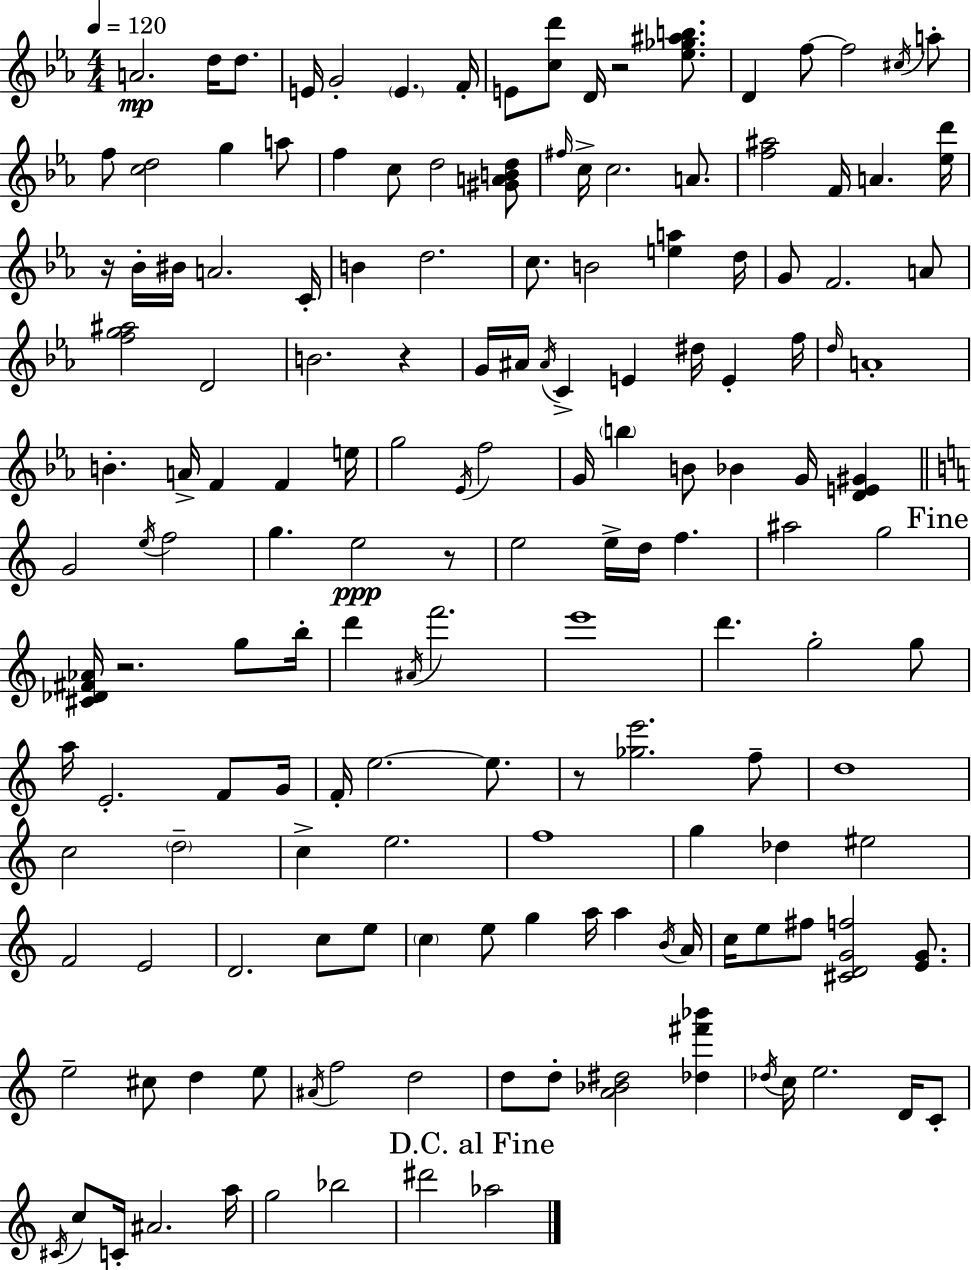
{
  \clef treble
  \numericTimeSignature
  \time 4/4
  \key c \minor
  \tempo 4 = 120
  a'2.\mp d''16 d''8. | e'16 g'2-. \parenthesize e'4. f'16-. | e'8 <c'' d'''>8 d'16 r2 <ees'' ges'' ais'' b''>8. | d'4 f''8~ f''2 \acciaccatura { cis''16 } a''8-. | \break f''8 <c'' d''>2 g''4 a''8 | f''4 c''8 d''2 <gis' a' b' d''>8 | \grace { fis''16 } c''16-> c''2. a'8. | <f'' ais''>2 f'16 a'4. <ees'' d'''>16 | \break r16 bes'16-. bis'16 a'2. c'16-. | b'4 d''2. | c''8. b'2 <e'' a''>4 d''16 | g'8 f'2. a'8 | \break <f'' g'' ais''>2 d'2 | b'2. r4 | g'16 ais'16 \acciaccatura { ais'16 } c'4-> e'4 dis''16 e'4-. f''16 | \grace { d''16 } a'1-. | \break b'4.-. a'16-> f'4 f'4 e''16 | g''2 \acciaccatura { ees'16 } f''2 | g'16 \parenthesize b''4 b'8 bes'4 g'16 <d' e' gis'>4 | \bar "||" \break \key a \minor g'2 \acciaccatura { e''16 } f''2 | g''4. e''2\ppp r8 | e''2 e''16-> d''16 f''4. | ais''2 g''2 | \break \once \override Score.RehearsalMark.break-visibility = #begin-of-line-invisible \once \override Score.RehearsalMark.self-alignment-X = #RIGHT \mark "Fine" <cis' des' fis' aes'>16 r2. g''8 b''16-. | d'''4 \acciaccatura { ais'16 } f'''2. | e'''1 | d'''4. g''2-. g''8 | \break a''16 e'2.-. f'8 g'16 | f'16-. e''2.~ e''8. | r8 <ges'' e'''>2. f''8-- | d''1 | \break c''2 \parenthesize d''2-- | c''4-> e''2. | f''1 | g''4 des''4 eis''2 | \break f'2 e'2 | d'2. c''8 e''8 | \parenthesize c''4 e''8 g''4 a''16 a''4 \acciaccatura { b'16 } a'16 | c''16 e''8 fis''8 <cis' d' g' f''>2 <e' g'>8. | \break e''2-- cis''8 d''4 e''8 | \acciaccatura { ais'16 } f''2 d''2 | d''8 d''8-. <a' bes' dis''>2 <des'' fis''' bes'''>4 | \acciaccatura { des''16 } c''16 e''2. d'16 c'8-. | \break \acciaccatura { cis'16 } c''8 c'16-. ais'2. a''16 | g''2 bes''2 | dis'''2 aes''2 | \once \override Score.RehearsalMark.break-visibility = #begin-of-line-invisible \once \override Score.RehearsalMark.self-alignment-X = #RIGHT \mark "D.C. al Fine" \bar "|."
}